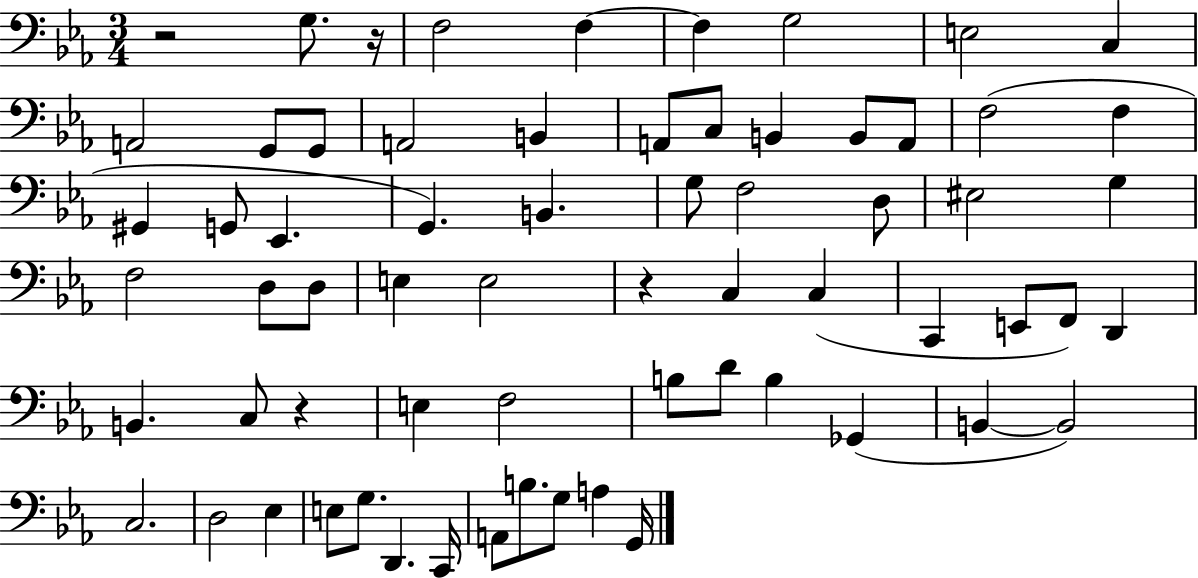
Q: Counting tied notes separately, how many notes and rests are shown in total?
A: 66